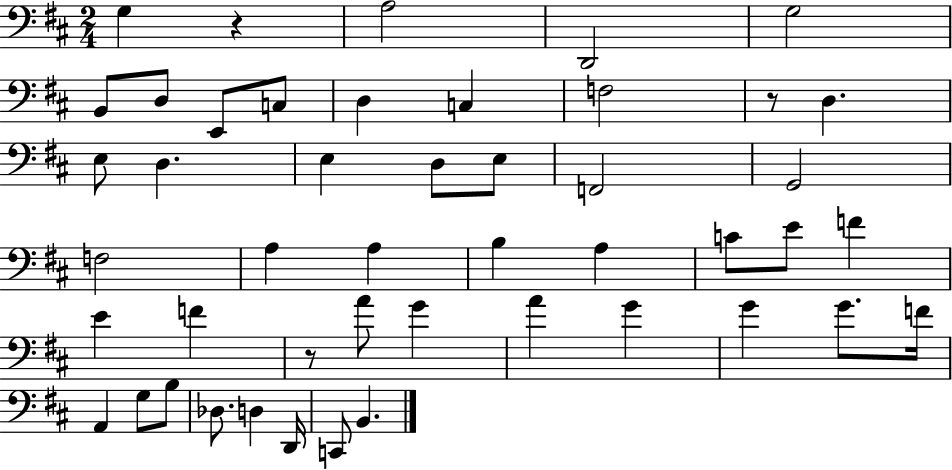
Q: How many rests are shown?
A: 3